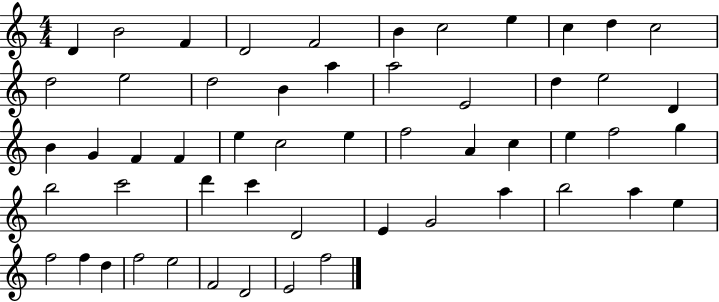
{
  \clef treble
  \numericTimeSignature
  \time 4/4
  \key c \major
  d'4 b'2 f'4 | d'2 f'2 | b'4 c''2 e''4 | c''4 d''4 c''2 | \break d''2 e''2 | d''2 b'4 a''4 | a''2 e'2 | d''4 e''2 d'4 | \break b'4 g'4 f'4 f'4 | e''4 c''2 e''4 | f''2 a'4 c''4 | e''4 f''2 g''4 | \break b''2 c'''2 | d'''4 c'''4 d'2 | e'4 g'2 a''4 | b''2 a''4 e''4 | \break f''2 f''4 d''4 | f''2 e''2 | f'2 d'2 | e'2 f''2 | \break \bar "|."
}